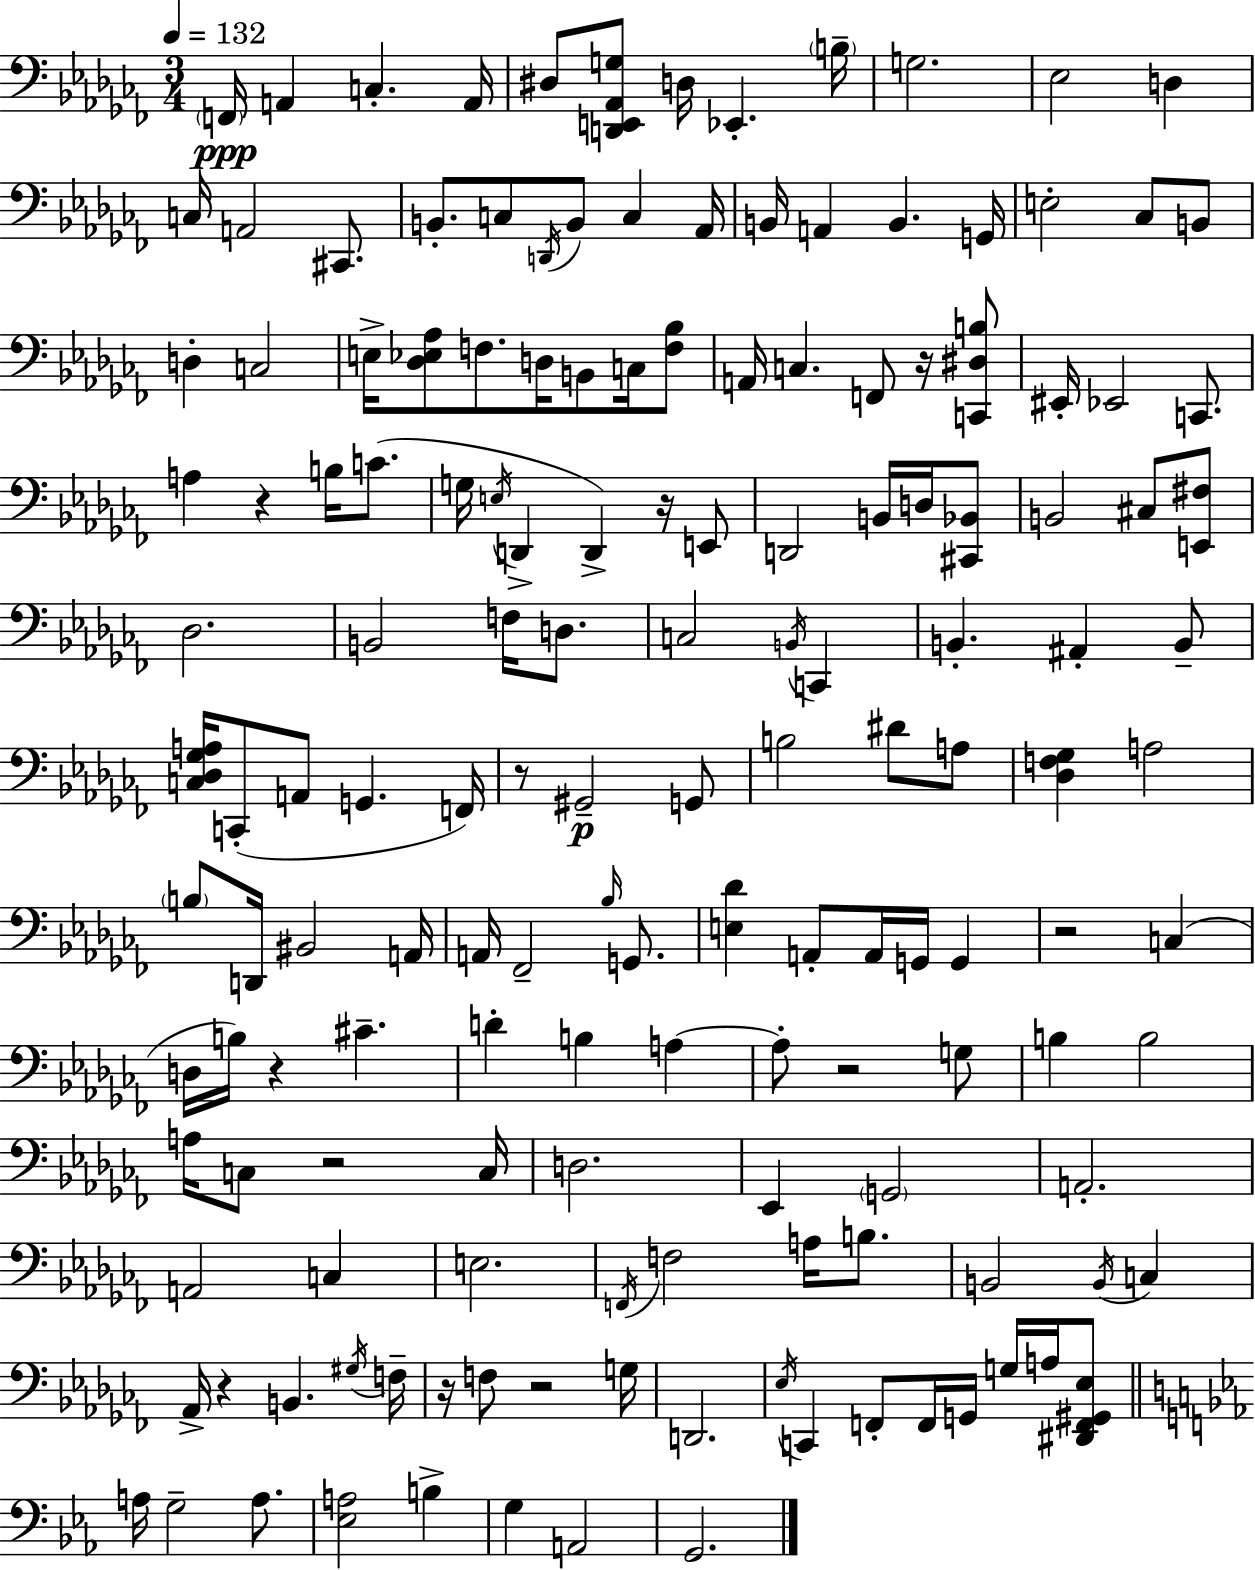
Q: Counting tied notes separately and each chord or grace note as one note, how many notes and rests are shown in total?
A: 156